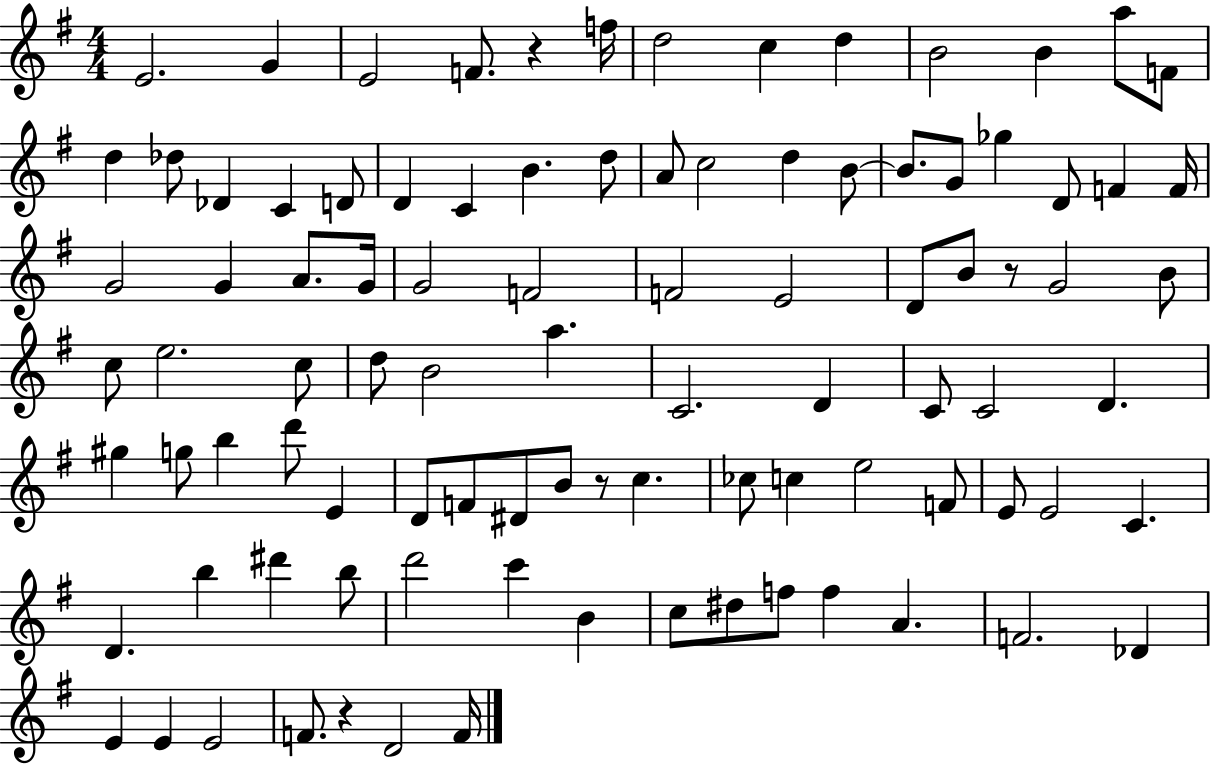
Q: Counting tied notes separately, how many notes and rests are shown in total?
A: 95